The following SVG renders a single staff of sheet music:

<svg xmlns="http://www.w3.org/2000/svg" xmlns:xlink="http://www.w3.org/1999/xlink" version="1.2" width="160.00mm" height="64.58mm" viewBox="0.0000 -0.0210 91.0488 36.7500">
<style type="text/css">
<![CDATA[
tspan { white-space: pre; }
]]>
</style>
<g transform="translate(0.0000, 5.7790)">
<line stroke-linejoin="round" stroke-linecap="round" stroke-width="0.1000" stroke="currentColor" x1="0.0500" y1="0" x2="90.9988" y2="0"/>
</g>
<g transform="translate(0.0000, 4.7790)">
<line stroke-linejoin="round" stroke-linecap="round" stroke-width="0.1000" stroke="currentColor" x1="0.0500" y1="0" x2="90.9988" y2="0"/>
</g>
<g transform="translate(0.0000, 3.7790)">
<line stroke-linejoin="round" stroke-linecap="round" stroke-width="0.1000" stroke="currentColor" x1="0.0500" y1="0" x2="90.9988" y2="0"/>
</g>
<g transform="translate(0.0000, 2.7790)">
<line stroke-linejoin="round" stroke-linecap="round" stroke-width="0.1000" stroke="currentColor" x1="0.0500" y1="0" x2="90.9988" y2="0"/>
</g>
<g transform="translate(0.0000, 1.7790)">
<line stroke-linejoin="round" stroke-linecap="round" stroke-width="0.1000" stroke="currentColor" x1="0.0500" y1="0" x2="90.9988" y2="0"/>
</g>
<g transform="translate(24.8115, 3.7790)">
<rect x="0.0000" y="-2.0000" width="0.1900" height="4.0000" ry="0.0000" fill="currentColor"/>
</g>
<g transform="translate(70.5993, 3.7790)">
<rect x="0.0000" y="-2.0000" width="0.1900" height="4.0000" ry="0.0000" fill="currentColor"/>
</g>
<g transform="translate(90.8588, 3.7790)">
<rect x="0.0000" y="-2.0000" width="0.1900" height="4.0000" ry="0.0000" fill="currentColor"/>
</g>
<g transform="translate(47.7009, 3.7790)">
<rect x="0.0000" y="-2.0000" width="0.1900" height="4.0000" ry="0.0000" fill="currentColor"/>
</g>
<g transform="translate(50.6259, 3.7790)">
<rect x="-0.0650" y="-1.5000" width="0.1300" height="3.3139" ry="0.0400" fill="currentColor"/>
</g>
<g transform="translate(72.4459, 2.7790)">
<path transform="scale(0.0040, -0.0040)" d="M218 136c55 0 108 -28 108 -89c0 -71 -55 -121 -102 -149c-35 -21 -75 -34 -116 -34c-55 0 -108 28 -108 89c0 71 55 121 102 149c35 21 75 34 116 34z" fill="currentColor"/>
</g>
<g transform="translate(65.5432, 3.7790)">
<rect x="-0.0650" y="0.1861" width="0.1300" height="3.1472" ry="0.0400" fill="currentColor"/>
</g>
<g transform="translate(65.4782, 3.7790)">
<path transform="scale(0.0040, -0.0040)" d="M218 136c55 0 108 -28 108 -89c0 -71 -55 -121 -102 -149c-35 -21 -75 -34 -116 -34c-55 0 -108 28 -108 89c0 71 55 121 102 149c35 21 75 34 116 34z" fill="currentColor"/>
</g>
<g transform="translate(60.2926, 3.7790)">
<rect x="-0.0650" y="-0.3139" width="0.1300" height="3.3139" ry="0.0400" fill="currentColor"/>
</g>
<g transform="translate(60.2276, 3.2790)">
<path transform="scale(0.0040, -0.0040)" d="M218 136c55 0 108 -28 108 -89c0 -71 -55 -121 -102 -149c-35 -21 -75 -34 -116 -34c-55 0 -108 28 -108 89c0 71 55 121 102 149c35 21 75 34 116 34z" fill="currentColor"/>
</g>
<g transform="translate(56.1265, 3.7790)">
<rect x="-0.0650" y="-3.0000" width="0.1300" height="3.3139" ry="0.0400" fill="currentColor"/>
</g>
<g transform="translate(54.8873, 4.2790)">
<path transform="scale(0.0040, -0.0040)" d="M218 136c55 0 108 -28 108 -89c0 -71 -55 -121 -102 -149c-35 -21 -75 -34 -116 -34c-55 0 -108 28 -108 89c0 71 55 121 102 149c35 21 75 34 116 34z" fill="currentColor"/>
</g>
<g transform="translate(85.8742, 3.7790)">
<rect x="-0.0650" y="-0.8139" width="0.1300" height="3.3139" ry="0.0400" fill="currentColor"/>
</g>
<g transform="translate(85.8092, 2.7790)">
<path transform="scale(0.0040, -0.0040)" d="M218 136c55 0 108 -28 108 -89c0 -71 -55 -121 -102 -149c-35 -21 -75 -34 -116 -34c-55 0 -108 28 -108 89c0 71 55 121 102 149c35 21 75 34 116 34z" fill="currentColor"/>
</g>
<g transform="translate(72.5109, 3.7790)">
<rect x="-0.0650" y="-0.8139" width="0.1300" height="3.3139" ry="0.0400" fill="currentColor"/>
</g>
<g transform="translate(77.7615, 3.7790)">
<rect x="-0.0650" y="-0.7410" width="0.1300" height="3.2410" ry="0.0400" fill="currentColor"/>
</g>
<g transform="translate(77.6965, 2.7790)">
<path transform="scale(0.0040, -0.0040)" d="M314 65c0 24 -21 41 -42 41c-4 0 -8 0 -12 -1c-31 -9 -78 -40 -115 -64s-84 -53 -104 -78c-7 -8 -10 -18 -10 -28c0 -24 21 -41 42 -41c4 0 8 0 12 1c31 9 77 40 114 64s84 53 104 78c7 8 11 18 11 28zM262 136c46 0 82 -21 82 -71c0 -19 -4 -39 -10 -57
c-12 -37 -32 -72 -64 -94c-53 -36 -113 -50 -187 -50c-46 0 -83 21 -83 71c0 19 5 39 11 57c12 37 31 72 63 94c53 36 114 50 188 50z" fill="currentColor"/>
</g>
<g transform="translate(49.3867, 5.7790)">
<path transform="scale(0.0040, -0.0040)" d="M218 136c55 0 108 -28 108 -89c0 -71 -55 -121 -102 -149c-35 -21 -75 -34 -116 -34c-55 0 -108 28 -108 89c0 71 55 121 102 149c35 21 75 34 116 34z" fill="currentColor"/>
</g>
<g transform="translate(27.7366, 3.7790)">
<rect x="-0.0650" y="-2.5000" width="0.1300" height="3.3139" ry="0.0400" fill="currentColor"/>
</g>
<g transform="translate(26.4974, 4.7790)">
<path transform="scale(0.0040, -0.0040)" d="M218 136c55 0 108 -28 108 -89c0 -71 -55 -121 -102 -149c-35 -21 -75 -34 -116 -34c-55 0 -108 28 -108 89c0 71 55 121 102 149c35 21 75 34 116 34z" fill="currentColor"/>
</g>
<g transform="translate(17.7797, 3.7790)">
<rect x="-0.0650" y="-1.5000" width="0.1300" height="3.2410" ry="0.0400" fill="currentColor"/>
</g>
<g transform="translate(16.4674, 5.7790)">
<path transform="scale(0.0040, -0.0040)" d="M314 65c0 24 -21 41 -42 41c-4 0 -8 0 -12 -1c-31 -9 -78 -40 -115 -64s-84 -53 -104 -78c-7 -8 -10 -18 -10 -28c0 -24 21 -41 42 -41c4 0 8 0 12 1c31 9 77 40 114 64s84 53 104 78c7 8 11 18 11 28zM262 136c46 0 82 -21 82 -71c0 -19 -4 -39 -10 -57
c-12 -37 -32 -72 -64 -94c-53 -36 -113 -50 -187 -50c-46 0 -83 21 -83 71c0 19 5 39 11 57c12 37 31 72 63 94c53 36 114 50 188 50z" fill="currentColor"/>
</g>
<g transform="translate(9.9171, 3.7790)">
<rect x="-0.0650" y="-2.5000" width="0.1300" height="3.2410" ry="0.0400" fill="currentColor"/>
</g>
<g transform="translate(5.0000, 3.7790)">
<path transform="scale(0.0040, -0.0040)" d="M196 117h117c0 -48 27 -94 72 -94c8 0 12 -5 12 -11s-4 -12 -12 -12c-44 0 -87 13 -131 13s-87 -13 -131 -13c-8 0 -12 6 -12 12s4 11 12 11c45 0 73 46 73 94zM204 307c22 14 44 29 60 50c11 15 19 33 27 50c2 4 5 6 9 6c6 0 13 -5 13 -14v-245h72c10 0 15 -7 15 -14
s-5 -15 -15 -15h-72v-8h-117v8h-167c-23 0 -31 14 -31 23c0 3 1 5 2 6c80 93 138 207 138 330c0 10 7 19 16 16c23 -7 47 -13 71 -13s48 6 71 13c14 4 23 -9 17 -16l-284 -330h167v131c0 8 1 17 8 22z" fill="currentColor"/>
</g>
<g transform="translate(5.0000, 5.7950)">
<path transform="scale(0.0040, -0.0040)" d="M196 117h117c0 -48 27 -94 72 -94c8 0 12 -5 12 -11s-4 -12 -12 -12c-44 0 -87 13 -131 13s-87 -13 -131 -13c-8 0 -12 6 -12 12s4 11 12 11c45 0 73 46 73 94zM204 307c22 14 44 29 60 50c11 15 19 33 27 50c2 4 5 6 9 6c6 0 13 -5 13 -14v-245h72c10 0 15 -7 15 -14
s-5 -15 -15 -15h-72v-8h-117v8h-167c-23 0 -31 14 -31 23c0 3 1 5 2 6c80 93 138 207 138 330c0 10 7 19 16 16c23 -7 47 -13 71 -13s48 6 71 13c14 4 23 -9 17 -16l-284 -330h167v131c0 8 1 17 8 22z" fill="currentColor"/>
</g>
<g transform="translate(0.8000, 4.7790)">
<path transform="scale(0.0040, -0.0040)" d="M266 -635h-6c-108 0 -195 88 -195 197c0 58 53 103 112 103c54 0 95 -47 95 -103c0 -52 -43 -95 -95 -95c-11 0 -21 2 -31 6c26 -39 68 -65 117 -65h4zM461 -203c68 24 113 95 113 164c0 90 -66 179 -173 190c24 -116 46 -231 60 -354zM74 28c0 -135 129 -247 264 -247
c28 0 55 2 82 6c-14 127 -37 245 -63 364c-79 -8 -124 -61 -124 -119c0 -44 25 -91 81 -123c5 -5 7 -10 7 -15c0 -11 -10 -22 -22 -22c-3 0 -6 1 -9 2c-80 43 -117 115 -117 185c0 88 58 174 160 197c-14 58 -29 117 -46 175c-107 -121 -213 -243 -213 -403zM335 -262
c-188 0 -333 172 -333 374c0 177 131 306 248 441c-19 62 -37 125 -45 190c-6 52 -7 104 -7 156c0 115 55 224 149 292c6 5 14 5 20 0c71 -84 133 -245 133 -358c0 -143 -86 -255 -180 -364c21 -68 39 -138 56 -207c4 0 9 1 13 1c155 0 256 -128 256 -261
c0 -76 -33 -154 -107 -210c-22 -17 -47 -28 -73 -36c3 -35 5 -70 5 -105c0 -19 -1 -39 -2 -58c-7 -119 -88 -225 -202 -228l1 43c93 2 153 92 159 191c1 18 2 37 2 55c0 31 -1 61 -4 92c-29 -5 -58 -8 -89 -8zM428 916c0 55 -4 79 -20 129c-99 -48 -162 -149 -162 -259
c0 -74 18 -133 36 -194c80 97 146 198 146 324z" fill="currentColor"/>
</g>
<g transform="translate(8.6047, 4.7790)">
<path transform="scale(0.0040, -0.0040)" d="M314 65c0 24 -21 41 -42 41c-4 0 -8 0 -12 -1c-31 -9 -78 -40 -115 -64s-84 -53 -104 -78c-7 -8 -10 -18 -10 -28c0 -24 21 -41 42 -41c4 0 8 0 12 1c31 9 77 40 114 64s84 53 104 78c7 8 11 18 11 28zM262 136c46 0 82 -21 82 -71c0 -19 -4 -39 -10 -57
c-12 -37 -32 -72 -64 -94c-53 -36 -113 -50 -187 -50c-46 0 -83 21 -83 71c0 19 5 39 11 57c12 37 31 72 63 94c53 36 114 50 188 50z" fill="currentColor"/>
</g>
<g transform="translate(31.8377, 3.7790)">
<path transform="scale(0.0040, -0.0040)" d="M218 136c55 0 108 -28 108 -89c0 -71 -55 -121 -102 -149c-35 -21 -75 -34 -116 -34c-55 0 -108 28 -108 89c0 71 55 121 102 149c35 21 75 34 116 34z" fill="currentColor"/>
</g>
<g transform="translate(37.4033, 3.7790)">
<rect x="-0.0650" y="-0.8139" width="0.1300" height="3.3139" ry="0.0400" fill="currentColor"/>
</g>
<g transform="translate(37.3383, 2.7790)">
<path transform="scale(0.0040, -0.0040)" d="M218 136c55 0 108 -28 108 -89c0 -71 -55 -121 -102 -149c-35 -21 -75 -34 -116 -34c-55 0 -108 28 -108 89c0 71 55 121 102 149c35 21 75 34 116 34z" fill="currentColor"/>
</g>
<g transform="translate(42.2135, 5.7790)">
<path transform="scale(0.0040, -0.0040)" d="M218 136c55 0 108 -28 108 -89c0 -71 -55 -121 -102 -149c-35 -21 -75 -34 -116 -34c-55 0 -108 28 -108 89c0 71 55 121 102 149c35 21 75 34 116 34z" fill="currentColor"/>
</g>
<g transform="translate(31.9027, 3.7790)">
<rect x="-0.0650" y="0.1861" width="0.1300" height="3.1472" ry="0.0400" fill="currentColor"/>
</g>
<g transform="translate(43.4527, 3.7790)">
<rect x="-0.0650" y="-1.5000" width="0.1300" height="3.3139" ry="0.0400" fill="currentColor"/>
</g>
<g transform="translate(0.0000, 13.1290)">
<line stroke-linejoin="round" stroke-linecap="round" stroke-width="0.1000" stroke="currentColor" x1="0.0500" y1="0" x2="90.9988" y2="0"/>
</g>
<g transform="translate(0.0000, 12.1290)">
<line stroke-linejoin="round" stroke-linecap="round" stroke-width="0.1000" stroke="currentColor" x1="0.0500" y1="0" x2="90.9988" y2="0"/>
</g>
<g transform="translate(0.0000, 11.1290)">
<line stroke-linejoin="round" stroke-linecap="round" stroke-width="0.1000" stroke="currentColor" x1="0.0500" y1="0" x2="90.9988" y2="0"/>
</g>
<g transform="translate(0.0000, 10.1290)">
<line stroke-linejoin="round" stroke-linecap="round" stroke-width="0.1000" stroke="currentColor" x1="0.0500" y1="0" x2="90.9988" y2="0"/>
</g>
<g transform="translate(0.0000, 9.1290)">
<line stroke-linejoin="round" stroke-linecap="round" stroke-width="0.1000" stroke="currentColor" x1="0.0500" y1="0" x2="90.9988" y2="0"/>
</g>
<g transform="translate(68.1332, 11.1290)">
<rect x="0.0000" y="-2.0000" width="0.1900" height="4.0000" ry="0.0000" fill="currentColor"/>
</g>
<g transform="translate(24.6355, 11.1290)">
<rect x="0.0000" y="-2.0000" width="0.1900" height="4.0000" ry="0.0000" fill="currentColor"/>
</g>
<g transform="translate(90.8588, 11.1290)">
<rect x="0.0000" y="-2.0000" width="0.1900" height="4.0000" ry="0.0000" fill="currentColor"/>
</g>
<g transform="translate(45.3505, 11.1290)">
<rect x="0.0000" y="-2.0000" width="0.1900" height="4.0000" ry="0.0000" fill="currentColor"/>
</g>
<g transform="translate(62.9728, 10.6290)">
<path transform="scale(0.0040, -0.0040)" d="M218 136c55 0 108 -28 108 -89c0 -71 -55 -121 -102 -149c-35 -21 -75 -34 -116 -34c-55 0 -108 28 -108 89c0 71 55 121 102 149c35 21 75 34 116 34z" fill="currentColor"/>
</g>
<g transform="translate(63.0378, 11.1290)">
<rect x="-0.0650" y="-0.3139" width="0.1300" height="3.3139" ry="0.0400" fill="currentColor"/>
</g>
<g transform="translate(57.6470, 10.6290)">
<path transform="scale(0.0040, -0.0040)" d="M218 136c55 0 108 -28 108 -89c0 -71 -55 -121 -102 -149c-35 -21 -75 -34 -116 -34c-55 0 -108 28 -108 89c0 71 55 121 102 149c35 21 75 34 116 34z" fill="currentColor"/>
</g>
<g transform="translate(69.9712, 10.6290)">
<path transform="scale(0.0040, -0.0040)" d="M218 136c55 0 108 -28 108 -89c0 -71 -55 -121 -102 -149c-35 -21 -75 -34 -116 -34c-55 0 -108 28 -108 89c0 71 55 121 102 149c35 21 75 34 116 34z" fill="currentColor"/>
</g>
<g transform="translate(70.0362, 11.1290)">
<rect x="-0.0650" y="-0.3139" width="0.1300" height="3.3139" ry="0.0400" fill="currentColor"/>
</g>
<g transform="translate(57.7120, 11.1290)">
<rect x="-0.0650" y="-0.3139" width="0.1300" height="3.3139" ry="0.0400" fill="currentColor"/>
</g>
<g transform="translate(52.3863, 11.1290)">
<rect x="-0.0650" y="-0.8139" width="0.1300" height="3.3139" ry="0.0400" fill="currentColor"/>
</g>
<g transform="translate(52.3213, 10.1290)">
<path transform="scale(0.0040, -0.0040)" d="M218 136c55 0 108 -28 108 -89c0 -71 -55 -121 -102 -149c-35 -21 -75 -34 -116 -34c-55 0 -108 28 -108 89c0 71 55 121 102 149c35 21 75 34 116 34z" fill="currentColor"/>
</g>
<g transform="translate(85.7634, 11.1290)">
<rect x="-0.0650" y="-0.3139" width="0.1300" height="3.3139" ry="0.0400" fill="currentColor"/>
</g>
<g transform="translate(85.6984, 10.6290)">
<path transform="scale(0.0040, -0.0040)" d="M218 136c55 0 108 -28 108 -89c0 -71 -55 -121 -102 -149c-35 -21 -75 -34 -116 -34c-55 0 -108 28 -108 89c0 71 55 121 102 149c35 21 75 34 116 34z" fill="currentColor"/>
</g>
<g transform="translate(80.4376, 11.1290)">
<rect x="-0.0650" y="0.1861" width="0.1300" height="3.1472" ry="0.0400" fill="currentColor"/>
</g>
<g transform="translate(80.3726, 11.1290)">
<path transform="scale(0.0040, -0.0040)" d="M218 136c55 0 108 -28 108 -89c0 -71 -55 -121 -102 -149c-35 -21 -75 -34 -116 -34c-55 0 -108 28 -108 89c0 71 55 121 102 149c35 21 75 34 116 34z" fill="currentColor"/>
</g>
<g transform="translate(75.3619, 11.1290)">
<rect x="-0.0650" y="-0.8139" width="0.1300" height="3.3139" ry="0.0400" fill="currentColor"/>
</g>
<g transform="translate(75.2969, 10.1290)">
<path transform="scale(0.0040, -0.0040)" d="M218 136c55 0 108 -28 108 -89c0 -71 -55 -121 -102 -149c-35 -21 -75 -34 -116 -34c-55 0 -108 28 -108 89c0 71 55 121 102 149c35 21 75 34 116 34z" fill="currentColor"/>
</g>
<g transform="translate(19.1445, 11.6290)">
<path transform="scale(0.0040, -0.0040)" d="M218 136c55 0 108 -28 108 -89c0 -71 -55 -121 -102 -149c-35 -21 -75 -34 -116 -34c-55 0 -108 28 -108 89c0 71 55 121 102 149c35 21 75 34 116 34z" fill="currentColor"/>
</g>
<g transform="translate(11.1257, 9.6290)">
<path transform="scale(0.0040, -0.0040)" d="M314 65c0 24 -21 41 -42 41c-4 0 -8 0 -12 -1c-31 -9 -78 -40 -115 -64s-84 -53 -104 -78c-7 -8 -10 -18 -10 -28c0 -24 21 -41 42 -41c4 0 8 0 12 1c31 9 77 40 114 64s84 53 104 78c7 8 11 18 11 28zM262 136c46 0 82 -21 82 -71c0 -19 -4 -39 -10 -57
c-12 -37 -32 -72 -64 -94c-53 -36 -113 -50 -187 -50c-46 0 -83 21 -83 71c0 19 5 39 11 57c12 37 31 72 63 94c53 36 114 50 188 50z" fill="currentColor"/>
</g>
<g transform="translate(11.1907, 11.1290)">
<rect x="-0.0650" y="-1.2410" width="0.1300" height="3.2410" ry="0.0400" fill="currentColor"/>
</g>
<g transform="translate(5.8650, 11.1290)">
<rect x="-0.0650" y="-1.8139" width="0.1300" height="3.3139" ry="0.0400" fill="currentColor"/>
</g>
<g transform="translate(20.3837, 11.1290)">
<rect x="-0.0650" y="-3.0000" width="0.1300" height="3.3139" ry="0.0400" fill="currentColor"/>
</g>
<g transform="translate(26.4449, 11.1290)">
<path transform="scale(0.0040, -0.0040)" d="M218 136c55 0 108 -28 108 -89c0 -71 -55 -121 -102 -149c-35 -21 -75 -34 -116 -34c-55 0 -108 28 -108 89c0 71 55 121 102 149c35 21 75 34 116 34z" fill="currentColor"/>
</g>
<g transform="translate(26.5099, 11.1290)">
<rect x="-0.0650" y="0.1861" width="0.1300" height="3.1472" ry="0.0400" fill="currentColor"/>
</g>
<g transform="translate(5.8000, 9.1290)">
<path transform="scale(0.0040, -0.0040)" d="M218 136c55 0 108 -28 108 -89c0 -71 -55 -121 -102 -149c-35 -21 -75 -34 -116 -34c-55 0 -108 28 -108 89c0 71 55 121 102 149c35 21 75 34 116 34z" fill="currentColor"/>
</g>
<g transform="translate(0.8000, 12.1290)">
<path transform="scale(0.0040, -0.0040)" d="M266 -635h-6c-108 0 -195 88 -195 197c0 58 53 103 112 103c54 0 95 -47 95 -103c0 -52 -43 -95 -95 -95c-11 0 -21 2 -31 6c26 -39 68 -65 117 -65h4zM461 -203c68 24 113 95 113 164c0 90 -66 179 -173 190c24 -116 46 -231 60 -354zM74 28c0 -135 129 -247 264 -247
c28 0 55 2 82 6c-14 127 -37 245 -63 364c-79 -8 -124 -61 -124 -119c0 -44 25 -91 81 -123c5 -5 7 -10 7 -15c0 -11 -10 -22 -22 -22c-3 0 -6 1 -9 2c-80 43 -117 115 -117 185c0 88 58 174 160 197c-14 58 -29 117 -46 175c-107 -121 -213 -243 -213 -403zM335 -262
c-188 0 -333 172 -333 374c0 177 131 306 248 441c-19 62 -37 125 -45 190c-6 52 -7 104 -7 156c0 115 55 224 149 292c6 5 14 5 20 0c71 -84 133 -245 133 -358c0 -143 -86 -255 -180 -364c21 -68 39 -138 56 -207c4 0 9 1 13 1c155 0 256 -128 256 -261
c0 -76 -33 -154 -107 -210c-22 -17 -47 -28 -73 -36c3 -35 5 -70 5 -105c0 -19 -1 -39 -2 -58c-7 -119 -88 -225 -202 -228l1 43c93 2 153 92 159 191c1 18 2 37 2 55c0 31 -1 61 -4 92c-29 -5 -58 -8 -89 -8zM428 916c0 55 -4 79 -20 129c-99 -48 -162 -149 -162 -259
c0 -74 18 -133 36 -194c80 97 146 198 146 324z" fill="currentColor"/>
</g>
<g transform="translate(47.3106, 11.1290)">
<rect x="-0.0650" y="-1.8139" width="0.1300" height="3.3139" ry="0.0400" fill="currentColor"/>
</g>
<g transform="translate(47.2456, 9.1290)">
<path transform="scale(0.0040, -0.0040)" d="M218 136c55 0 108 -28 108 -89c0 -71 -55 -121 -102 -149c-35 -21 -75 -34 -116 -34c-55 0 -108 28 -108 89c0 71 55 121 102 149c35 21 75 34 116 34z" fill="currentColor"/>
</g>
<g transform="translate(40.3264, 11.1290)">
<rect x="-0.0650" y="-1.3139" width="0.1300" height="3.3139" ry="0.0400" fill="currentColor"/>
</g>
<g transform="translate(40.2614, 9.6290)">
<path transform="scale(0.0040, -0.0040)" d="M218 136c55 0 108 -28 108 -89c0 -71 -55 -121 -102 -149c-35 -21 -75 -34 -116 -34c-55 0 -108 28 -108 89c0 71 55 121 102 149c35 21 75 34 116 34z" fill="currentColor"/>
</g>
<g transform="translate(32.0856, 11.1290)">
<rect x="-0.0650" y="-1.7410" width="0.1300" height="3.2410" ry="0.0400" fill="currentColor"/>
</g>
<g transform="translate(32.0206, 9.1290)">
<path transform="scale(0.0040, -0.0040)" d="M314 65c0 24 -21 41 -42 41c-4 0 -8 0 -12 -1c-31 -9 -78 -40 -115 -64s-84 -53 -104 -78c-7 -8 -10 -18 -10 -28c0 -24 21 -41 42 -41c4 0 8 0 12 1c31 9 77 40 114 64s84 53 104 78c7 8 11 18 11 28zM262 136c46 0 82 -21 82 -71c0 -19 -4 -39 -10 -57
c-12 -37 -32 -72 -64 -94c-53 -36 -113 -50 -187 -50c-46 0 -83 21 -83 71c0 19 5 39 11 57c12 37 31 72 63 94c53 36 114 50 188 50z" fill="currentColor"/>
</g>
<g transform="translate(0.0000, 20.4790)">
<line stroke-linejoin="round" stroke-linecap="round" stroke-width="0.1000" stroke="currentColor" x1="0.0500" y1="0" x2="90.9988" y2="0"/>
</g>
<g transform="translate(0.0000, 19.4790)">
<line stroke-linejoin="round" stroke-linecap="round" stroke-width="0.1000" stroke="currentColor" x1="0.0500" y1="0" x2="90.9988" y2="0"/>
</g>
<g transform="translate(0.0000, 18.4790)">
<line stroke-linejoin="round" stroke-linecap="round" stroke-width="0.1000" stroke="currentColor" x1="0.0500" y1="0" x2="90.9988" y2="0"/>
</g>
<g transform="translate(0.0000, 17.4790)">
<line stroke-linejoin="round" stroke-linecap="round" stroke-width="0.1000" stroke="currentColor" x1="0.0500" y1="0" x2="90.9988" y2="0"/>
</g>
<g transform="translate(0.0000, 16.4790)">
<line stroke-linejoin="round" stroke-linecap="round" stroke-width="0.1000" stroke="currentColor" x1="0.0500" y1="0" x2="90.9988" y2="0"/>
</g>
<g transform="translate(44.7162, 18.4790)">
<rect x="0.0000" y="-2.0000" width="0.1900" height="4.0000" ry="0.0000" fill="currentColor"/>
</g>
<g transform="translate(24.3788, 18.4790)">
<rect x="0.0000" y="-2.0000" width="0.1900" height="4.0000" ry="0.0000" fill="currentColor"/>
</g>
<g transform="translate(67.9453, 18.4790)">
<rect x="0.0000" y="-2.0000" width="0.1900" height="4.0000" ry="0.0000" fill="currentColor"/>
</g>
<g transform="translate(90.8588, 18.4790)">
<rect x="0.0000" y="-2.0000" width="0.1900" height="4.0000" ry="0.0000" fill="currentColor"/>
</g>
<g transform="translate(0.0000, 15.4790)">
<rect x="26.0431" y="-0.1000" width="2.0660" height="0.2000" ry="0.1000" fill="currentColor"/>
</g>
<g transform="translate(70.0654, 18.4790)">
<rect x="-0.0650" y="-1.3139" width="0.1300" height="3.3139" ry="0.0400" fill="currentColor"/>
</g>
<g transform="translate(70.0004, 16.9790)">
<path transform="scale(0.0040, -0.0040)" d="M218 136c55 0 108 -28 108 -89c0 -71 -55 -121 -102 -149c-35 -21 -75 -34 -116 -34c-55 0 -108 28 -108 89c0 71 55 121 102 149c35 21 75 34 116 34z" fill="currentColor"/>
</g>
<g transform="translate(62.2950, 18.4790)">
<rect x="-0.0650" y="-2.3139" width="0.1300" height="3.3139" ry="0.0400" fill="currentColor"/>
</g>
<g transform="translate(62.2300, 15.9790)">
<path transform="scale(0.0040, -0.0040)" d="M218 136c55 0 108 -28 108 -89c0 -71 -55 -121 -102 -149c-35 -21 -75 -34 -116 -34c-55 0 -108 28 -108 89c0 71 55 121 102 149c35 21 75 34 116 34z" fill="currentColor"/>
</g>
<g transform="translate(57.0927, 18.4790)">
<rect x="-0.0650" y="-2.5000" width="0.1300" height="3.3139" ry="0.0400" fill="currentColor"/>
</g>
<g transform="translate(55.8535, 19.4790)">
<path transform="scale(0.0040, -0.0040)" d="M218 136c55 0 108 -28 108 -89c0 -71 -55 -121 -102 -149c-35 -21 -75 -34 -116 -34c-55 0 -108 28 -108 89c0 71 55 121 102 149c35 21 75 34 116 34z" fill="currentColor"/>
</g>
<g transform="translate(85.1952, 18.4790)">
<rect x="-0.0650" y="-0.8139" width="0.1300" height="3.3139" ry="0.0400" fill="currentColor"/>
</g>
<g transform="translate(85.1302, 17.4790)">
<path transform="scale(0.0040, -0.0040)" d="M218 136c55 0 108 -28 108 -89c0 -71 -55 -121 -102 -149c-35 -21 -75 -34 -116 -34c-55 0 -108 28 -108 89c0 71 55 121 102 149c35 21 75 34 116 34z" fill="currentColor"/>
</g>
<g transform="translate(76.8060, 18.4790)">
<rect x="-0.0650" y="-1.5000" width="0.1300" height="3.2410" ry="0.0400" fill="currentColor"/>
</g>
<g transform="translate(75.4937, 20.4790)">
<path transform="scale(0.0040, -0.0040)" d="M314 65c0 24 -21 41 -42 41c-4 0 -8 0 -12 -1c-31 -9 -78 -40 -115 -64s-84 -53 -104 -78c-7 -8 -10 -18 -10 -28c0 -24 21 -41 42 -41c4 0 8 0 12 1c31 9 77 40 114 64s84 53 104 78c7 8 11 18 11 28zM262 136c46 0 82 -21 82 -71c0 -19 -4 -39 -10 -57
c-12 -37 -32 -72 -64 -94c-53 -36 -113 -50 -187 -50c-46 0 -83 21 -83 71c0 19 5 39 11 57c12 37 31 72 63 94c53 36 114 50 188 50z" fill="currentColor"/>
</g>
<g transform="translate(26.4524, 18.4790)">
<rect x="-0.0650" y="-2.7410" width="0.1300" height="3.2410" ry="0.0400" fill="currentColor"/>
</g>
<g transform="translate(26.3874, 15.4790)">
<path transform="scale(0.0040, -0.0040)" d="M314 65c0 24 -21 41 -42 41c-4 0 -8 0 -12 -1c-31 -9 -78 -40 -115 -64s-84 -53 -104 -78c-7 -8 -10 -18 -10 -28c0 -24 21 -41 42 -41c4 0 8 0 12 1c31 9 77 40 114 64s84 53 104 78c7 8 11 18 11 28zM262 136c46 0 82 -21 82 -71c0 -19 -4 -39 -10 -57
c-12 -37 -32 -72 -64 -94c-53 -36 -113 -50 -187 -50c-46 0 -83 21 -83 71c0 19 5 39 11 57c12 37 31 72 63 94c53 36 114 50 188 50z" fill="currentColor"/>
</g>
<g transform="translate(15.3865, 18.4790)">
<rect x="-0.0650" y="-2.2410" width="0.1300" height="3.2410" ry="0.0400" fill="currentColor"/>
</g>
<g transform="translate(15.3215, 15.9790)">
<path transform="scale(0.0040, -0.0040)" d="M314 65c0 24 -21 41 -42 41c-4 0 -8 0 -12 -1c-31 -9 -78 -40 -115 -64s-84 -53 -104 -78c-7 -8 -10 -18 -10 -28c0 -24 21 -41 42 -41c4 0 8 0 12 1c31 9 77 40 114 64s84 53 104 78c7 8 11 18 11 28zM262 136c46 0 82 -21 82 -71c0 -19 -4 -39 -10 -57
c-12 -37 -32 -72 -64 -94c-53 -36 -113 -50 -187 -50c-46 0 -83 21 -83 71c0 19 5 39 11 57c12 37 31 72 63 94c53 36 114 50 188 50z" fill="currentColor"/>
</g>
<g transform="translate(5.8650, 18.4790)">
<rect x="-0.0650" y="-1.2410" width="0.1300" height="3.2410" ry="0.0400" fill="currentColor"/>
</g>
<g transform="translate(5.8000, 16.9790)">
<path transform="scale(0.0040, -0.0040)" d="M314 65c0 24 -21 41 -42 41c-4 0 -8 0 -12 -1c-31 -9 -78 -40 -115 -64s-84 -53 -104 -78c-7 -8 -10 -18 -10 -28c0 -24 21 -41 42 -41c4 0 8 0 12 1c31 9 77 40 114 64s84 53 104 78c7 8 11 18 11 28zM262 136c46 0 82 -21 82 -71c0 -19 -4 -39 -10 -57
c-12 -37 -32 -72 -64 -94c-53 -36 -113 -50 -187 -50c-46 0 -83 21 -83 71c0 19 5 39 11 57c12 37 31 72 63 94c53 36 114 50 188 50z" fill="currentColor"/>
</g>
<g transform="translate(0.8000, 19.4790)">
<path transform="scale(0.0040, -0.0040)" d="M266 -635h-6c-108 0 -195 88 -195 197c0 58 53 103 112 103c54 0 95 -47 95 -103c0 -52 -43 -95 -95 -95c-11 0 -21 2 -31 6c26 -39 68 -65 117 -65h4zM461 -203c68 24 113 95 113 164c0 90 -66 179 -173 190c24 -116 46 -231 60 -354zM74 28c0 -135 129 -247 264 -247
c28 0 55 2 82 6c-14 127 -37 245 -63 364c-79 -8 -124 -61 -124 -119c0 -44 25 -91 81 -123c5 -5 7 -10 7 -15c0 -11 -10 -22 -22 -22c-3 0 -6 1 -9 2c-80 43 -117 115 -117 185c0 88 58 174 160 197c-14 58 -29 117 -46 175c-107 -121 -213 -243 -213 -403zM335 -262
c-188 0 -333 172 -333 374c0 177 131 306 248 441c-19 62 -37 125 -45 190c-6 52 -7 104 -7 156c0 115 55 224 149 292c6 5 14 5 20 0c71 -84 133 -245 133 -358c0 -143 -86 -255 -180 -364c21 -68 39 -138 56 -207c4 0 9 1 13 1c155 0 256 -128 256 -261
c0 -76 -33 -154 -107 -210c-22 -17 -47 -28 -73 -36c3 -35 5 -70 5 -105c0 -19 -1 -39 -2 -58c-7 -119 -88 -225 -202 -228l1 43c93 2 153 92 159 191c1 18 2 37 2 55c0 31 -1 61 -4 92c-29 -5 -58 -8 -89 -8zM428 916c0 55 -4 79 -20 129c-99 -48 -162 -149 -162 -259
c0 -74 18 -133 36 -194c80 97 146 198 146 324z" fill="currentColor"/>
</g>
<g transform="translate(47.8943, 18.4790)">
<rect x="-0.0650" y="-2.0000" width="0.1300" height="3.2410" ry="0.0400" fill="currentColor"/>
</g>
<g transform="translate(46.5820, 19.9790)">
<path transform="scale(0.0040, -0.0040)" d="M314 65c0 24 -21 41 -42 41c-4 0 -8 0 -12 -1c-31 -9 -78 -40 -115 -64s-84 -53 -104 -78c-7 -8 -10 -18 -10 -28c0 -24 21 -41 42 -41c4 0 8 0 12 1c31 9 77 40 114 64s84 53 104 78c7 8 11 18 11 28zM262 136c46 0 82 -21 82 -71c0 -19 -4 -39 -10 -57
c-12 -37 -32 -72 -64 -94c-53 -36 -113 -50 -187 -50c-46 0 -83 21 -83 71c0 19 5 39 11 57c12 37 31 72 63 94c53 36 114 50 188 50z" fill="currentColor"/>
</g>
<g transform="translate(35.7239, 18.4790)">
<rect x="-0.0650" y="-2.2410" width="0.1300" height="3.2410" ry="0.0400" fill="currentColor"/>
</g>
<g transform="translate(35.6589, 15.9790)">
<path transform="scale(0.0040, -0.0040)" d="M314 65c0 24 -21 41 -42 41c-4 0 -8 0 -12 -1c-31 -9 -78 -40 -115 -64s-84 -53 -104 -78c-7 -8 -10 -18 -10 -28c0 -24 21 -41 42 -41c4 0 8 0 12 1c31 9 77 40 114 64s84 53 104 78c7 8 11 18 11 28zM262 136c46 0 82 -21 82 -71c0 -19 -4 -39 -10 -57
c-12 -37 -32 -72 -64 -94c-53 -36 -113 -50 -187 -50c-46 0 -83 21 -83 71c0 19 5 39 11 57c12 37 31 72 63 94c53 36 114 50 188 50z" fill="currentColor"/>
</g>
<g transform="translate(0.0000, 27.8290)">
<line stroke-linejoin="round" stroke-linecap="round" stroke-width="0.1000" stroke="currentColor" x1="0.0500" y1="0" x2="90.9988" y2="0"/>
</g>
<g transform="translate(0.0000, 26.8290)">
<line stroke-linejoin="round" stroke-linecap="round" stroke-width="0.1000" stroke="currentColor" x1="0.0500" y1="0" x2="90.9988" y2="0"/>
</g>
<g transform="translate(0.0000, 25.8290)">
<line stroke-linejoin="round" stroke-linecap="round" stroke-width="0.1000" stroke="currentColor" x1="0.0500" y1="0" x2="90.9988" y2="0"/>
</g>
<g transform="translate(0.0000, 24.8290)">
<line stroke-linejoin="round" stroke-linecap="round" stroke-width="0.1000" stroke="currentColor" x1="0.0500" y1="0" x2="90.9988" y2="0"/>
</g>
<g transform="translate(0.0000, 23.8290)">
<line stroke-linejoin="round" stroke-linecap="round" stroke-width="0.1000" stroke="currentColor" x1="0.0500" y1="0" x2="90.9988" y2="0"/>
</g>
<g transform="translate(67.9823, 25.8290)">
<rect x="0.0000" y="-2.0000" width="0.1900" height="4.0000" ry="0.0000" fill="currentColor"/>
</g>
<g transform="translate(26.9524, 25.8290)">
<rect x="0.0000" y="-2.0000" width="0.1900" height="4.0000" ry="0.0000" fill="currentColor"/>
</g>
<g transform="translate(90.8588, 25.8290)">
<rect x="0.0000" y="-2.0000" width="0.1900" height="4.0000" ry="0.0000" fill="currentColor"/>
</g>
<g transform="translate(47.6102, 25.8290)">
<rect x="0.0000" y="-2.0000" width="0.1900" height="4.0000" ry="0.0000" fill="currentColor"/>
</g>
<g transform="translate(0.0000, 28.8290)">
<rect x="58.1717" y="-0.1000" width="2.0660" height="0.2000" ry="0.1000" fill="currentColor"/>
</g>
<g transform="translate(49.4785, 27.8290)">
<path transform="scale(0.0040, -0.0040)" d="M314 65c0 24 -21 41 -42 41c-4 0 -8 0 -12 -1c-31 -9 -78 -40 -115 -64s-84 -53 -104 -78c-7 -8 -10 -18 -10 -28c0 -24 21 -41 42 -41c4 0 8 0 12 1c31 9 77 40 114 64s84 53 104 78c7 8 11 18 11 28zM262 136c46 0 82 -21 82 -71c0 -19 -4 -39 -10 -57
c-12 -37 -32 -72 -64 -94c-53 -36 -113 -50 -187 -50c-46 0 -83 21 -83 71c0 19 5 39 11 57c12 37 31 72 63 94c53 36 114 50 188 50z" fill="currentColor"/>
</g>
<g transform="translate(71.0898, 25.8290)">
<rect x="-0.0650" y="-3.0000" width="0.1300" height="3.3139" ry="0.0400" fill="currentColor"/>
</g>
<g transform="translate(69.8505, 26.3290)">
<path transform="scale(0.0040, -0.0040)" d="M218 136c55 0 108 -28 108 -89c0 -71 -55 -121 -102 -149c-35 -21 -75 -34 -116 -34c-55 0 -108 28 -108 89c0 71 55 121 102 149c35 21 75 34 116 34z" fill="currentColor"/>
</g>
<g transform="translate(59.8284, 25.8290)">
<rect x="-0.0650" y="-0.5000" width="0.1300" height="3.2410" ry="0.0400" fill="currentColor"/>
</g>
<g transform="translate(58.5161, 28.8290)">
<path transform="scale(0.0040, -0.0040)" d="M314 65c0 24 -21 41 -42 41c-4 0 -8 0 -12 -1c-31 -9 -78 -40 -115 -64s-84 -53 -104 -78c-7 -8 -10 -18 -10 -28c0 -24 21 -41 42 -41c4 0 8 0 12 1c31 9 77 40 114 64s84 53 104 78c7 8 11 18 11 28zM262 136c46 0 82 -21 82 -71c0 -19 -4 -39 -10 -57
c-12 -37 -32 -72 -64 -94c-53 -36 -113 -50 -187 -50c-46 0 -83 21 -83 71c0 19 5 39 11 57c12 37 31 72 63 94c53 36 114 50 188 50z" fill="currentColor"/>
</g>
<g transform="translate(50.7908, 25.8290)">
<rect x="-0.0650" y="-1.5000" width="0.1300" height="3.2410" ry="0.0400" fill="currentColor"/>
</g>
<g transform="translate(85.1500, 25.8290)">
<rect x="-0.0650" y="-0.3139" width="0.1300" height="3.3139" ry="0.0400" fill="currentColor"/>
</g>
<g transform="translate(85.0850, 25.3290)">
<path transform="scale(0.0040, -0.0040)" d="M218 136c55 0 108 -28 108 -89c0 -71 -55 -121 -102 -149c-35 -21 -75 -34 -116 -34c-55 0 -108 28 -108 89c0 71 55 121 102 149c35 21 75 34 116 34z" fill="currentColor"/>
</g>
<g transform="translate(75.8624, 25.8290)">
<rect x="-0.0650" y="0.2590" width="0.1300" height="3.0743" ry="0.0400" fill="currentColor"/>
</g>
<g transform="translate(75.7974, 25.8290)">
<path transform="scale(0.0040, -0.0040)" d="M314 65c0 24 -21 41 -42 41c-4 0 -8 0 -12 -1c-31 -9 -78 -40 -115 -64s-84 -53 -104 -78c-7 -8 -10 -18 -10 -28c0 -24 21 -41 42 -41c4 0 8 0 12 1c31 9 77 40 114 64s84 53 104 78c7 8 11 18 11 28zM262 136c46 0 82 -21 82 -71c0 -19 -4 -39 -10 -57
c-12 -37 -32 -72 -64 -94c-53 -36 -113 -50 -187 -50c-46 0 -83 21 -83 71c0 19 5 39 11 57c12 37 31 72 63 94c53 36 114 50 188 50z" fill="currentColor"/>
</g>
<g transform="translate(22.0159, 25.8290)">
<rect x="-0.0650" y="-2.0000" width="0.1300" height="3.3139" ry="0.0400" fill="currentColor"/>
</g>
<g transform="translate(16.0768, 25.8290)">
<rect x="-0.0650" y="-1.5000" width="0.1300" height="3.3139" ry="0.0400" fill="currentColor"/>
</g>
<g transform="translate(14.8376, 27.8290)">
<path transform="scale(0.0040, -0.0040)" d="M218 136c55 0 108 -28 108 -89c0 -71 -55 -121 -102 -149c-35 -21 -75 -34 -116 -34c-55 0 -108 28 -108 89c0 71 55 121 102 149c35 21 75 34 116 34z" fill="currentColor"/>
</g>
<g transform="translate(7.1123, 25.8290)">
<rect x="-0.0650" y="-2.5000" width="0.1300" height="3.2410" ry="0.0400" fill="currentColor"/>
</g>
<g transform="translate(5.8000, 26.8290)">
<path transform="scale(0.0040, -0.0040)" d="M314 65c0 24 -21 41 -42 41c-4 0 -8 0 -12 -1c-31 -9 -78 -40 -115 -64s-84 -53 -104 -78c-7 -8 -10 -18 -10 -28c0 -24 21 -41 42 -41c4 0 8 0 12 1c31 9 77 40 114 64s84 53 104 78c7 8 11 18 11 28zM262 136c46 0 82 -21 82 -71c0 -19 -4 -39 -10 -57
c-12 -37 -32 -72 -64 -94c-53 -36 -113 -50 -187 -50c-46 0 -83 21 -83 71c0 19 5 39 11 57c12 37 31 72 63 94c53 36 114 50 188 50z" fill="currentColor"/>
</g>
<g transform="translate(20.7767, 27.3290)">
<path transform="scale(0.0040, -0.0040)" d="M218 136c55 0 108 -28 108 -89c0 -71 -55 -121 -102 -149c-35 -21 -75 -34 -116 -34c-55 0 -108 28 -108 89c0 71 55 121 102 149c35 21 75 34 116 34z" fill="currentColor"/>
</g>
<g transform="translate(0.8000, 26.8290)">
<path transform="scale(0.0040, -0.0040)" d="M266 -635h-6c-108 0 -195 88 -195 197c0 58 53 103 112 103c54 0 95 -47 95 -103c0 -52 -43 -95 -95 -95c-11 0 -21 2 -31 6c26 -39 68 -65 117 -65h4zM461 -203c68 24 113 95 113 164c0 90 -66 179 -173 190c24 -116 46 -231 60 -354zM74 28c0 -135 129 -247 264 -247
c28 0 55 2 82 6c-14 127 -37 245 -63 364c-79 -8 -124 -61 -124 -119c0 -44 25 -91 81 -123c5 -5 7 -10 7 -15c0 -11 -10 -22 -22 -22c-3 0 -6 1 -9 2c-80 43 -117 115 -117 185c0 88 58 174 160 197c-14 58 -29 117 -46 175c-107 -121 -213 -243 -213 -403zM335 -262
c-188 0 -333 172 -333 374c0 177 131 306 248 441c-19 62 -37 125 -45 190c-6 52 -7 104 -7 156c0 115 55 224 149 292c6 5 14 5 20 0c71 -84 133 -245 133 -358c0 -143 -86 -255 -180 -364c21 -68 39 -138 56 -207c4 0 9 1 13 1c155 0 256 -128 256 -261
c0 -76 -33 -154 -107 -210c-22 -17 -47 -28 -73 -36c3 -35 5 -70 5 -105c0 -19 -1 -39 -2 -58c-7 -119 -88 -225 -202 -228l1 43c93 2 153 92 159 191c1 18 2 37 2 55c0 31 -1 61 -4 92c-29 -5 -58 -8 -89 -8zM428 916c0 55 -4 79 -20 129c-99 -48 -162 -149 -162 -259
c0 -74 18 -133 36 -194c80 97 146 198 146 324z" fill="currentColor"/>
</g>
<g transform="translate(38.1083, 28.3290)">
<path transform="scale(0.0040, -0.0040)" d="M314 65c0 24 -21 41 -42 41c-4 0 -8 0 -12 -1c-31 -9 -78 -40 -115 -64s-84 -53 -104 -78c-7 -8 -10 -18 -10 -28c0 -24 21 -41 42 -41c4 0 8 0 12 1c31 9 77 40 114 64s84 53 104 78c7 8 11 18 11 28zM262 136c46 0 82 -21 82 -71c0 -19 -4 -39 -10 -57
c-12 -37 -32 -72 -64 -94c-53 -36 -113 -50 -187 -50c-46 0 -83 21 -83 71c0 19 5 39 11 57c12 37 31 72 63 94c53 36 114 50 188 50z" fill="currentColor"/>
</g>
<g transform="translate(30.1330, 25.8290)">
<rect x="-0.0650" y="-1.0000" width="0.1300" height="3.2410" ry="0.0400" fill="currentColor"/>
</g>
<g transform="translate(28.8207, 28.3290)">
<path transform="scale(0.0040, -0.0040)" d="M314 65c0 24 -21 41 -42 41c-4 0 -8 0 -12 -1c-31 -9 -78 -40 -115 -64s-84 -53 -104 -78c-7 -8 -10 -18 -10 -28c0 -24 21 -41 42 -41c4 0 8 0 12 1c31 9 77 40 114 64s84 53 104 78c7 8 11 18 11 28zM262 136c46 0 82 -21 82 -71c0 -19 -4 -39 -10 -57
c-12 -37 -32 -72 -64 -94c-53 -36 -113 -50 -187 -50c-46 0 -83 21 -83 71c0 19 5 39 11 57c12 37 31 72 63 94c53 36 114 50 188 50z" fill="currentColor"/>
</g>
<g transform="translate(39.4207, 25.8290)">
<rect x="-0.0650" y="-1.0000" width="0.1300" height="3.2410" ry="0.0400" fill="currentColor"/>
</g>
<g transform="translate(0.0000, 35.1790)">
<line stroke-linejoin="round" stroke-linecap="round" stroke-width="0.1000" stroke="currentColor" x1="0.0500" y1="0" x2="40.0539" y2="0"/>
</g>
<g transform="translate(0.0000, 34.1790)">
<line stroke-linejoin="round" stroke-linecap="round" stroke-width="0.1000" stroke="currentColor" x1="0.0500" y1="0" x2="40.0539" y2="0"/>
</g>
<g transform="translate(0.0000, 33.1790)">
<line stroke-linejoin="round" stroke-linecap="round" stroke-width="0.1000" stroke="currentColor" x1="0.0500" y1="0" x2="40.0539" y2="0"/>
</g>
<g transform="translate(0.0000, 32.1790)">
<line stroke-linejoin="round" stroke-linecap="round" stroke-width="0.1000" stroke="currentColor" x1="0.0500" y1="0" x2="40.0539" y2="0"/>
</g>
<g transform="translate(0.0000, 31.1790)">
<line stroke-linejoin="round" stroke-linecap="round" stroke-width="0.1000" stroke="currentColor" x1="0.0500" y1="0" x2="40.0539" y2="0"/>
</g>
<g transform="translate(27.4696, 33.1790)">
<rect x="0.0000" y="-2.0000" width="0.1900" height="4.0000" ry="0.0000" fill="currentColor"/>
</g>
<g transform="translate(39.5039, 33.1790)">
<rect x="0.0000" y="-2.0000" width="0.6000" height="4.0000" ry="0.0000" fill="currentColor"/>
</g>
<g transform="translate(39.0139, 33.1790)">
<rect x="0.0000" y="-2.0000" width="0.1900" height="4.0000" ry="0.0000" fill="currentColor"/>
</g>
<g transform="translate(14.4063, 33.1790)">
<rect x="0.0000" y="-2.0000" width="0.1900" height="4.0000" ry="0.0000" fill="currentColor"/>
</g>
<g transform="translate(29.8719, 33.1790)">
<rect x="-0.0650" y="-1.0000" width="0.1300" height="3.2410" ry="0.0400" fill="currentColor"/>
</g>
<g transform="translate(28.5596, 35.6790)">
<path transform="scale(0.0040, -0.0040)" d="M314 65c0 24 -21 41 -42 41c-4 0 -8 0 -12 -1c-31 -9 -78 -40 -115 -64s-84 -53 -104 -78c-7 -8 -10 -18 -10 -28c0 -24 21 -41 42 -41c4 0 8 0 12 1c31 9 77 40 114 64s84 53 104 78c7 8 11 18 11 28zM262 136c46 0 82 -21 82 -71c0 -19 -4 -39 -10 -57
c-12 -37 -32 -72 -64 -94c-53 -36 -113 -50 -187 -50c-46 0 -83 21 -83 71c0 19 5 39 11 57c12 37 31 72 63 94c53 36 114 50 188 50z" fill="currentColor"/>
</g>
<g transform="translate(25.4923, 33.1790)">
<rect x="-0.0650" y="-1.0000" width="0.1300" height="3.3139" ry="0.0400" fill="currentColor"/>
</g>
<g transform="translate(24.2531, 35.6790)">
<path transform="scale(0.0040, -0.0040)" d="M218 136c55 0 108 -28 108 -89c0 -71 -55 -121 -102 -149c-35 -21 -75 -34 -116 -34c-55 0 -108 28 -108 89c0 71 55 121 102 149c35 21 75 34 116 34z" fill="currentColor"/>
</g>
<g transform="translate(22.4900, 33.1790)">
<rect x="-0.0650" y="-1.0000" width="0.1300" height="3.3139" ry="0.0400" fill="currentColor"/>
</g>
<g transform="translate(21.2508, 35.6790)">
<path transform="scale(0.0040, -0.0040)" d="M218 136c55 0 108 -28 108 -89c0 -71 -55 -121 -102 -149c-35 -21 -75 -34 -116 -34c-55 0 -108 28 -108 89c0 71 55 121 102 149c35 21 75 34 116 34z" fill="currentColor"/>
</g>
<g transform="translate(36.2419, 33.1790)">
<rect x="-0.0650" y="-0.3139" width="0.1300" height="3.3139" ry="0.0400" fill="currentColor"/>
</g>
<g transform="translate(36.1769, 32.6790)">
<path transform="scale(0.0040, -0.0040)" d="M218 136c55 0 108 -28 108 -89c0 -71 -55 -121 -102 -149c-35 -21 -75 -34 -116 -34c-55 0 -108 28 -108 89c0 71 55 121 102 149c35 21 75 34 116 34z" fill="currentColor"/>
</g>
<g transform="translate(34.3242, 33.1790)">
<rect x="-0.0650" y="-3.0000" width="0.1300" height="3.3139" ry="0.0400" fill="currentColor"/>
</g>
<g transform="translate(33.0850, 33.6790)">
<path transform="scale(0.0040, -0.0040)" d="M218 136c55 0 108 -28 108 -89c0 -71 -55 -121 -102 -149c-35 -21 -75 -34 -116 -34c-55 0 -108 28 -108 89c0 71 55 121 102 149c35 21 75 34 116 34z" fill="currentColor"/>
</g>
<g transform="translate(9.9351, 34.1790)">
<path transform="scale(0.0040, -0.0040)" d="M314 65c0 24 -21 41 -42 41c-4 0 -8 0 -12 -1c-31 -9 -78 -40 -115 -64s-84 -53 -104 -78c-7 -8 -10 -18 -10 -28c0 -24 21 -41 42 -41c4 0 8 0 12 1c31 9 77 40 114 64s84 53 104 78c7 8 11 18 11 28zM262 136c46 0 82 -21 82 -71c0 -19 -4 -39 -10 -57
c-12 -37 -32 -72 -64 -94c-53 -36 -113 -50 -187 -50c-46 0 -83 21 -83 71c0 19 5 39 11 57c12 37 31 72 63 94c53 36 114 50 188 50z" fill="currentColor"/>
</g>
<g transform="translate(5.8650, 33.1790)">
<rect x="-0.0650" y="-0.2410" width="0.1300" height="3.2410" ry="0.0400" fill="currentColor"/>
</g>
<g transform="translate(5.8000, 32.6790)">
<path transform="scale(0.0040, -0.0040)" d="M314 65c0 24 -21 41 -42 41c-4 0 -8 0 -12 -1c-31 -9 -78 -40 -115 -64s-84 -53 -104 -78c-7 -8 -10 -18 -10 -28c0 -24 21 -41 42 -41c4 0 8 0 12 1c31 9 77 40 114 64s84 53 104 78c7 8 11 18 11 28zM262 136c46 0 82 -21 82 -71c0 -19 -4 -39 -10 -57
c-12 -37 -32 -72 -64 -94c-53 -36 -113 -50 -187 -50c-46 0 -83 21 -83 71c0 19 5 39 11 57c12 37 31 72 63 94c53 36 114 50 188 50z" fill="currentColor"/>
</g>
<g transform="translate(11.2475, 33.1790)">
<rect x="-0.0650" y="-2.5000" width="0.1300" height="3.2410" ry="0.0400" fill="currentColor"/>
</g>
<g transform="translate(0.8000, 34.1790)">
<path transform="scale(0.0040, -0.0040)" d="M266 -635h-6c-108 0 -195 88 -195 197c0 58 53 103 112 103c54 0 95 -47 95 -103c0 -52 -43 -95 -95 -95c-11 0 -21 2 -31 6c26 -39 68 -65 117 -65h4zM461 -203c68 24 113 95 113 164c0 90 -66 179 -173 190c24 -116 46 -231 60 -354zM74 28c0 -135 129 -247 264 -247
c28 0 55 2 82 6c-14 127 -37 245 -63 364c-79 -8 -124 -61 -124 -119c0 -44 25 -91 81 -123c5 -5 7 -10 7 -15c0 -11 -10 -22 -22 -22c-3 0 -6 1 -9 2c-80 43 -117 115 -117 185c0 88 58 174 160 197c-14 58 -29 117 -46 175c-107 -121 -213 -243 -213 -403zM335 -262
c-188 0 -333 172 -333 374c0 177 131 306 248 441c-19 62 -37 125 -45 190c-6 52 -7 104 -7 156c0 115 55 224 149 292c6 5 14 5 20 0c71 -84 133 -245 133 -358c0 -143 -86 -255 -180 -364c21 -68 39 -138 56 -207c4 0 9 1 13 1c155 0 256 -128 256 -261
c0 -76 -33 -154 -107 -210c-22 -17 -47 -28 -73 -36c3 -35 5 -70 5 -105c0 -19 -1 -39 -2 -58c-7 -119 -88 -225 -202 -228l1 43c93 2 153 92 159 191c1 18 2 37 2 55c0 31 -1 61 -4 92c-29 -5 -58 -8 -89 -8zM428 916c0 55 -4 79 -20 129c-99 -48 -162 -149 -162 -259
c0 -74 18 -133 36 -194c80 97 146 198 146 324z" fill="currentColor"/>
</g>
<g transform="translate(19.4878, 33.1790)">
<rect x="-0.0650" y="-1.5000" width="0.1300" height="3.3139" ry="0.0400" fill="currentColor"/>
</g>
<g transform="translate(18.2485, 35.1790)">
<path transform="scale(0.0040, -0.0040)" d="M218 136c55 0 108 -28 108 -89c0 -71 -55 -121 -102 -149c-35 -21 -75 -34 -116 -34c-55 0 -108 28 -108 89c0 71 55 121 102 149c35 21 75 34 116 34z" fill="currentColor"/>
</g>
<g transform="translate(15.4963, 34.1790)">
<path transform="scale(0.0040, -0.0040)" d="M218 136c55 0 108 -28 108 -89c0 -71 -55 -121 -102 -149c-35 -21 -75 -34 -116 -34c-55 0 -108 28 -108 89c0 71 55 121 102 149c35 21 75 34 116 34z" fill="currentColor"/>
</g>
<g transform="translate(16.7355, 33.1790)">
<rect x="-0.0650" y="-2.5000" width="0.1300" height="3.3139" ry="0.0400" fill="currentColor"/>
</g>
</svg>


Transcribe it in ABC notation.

X:1
T:
M:4/4
L:1/8
K:C
G4 E4 | G2 B2 d2 E2 | E2 A2 c2 B2 | d2 d4 d2 |
f2 e4 A2 | B2 f4 e2 | f2 d2 c2 c2 | c2 d2 B2 c2 |
e4 g4 | a4 g4 | F4 G2 g2 | e2 E4 d2 |
G4 E2 F2 | D4 D4 | E4 C4 | A2 B4 c2 |
c4 G4 | G2 E2 D2 D2 | D4 A2 c2 |]